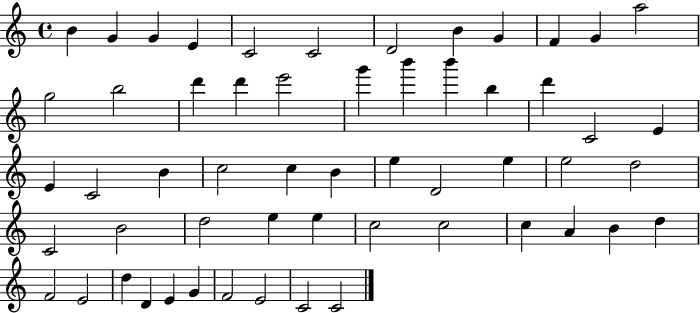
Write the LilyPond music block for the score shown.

{
  \clef treble
  \time 4/4
  \defaultTimeSignature
  \key c \major
  b'4 g'4 g'4 e'4 | c'2 c'2 | d'2 b'4 g'4 | f'4 g'4 a''2 | \break g''2 b''2 | d'''4 d'''4 e'''2 | g'''4 b'''4 b'''4 b''4 | d'''4 c'2 e'4 | \break e'4 c'2 b'4 | c''2 c''4 b'4 | e''4 d'2 e''4 | e''2 d''2 | \break c'2 b'2 | d''2 e''4 e''4 | c''2 c''2 | c''4 a'4 b'4 d''4 | \break f'2 e'2 | d''4 d'4 e'4 g'4 | f'2 e'2 | c'2 c'2 | \break \bar "|."
}